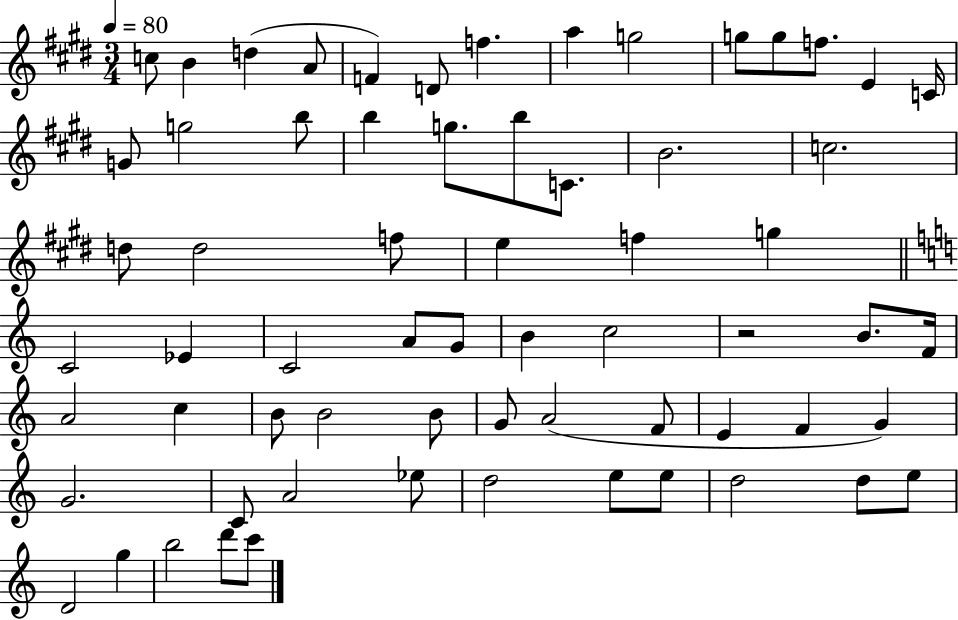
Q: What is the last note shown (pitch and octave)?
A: C6